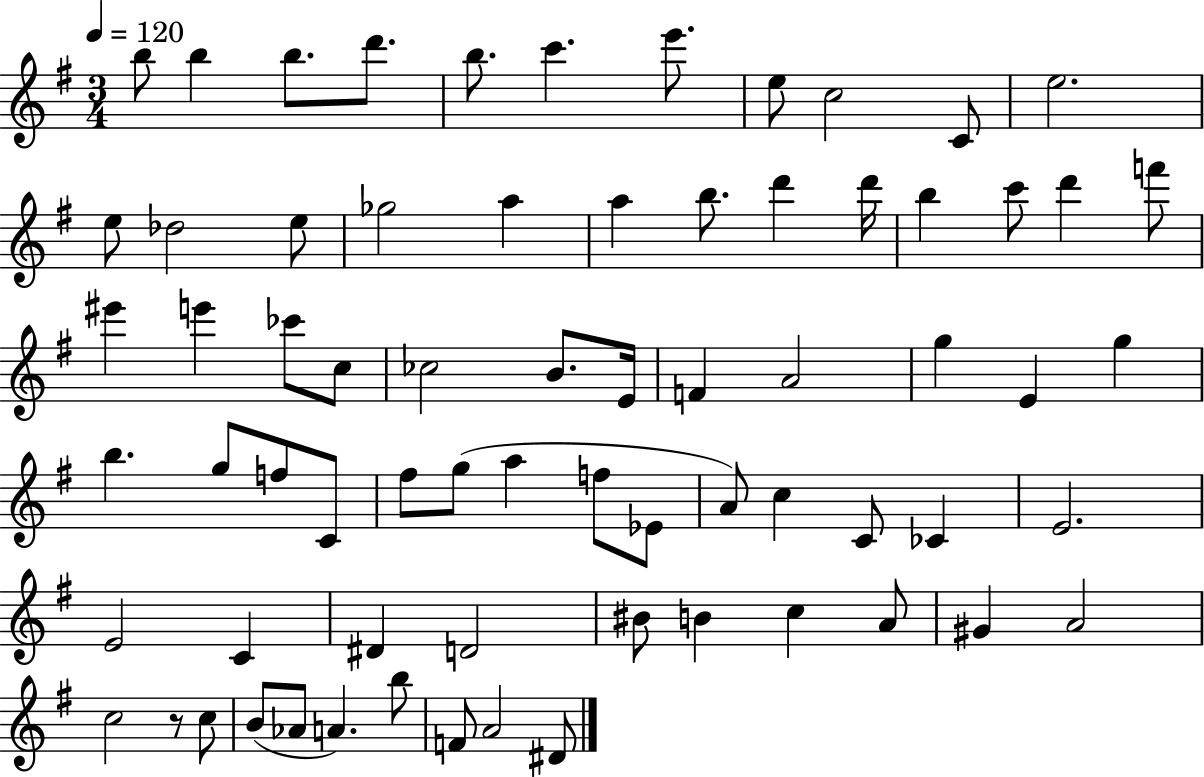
{
  \clef treble
  \numericTimeSignature
  \time 3/4
  \key g \major
  \tempo 4 = 120
  b''8 b''4 b''8. d'''8. | b''8. c'''4. e'''8. | e''8 c''2 c'8 | e''2. | \break e''8 des''2 e''8 | ges''2 a''4 | a''4 b''8. d'''4 d'''16 | b''4 c'''8 d'''4 f'''8 | \break eis'''4 e'''4 ces'''8 c''8 | ces''2 b'8. e'16 | f'4 a'2 | g''4 e'4 g''4 | \break b''4. g''8 f''8 c'8 | fis''8 g''8( a''4 f''8 ees'8 | a'8) c''4 c'8 ces'4 | e'2. | \break e'2 c'4 | dis'4 d'2 | bis'8 b'4 c''4 a'8 | gis'4 a'2 | \break c''2 r8 c''8 | b'8( aes'8 a'4.) b''8 | f'8 a'2 dis'8 | \bar "|."
}